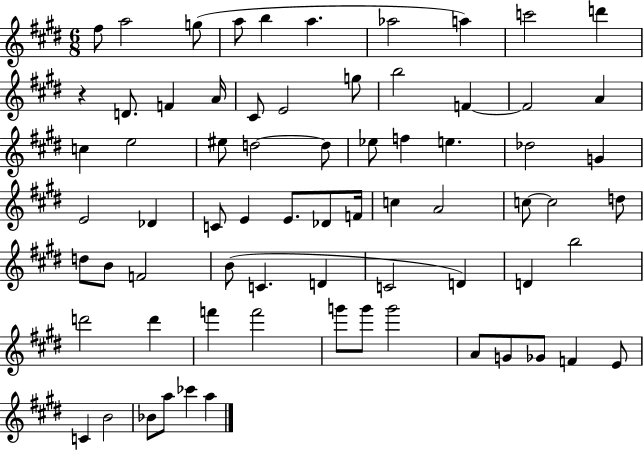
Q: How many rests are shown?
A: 1